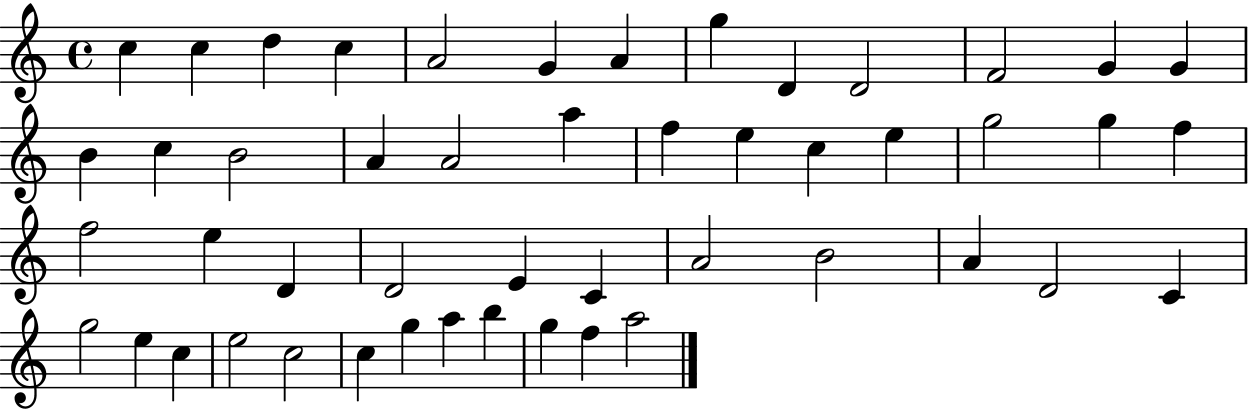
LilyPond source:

{
  \clef treble
  \time 4/4
  \defaultTimeSignature
  \key c \major
  c''4 c''4 d''4 c''4 | a'2 g'4 a'4 | g''4 d'4 d'2 | f'2 g'4 g'4 | \break b'4 c''4 b'2 | a'4 a'2 a''4 | f''4 e''4 c''4 e''4 | g''2 g''4 f''4 | \break f''2 e''4 d'4 | d'2 e'4 c'4 | a'2 b'2 | a'4 d'2 c'4 | \break g''2 e''4 c''4 | e''2 c''2 | c''4 g''4 a''4 b''4 | g''4 f''4 a''2 | \break \bar "|."
}